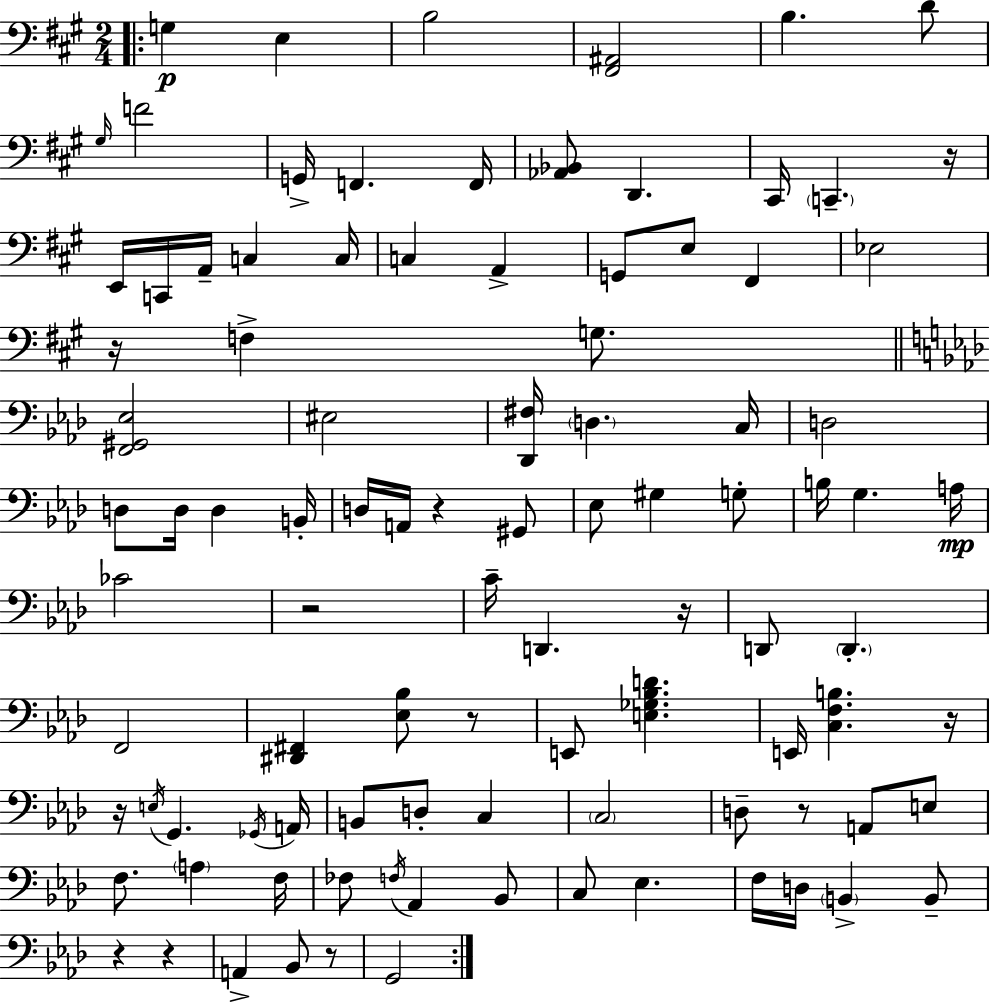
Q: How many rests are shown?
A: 12